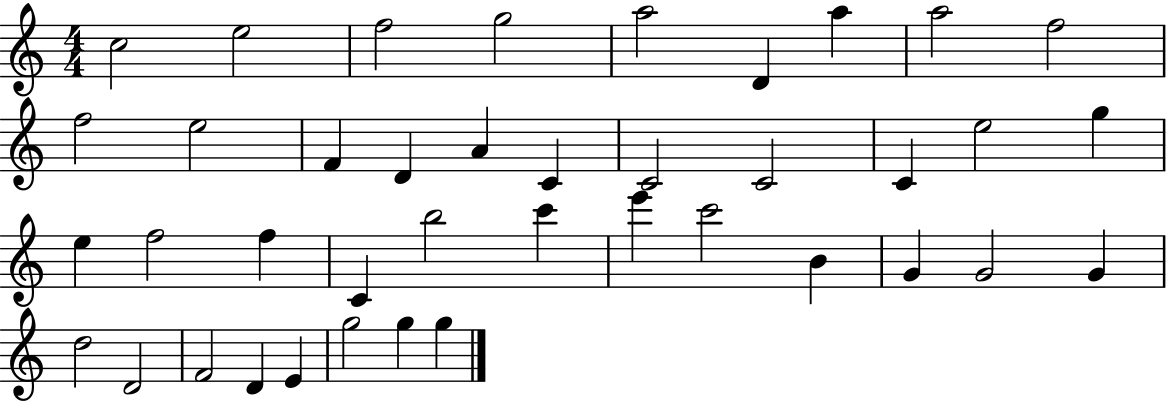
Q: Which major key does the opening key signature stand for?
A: C major